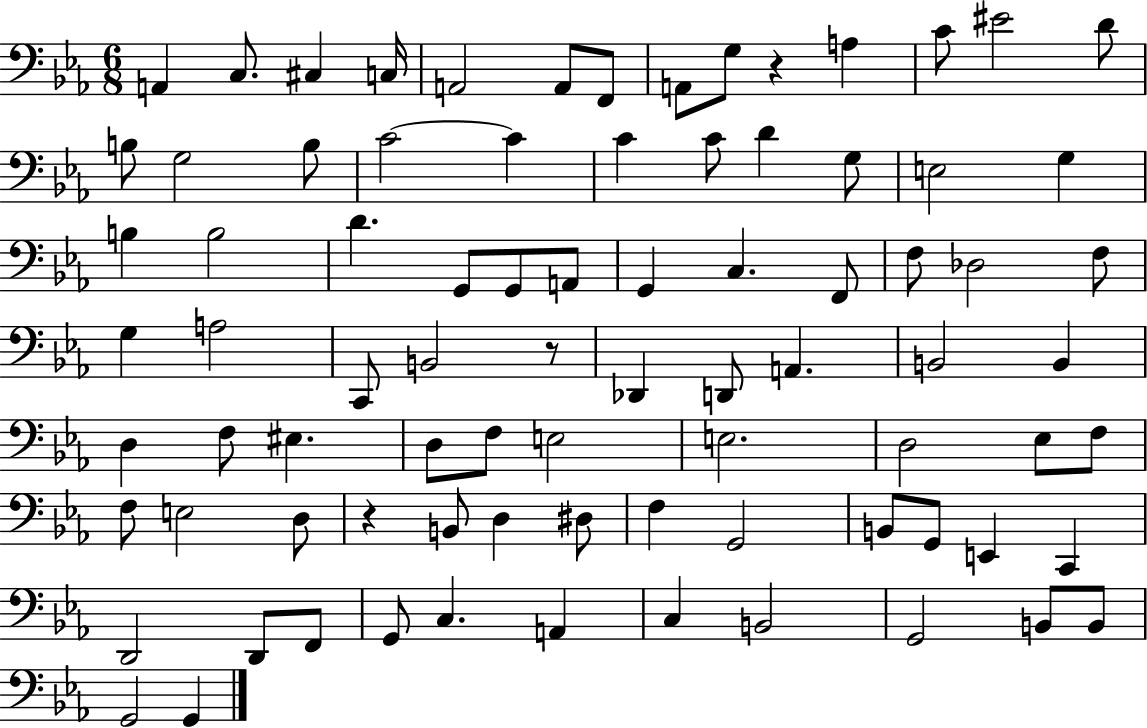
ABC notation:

X:1
T:
M:6/8
L:1/8
K:Eb clef=bass
=A,,2 C,3/2 ^C,2 =C,/2 | =A,,4 =A,, F,, | =A,, G, z2 =A,2 | C ^E4 D |
=B, G,4 =B, | C4- C2 | C2 C D2 G, | =E,4 G,2 |
=B,2 =B,4 | D3 G,, G,, =A,, | G,,2 C,3 F,, | F, _D,4 F, |
G,2 =A,4 | C,, =B,,4 z | _D,,2 =D,, =A,,3 | =B,,4 =B,,2 |
D,2 F, ^E,3 | D, F, =E,4 | =E,6 | D,4 E, F, |
F, =E,4 D, | z2 =B,, D,2 ^D, | F,2 G,,4 | =B,, G,, =E,,2 C,,2 |
D,,4 D,, F,, | G,, C,3 =A,,2 | C,2 =B,,4 | G,,4 =B,, =B,, |
G,,4 G,,2 |]